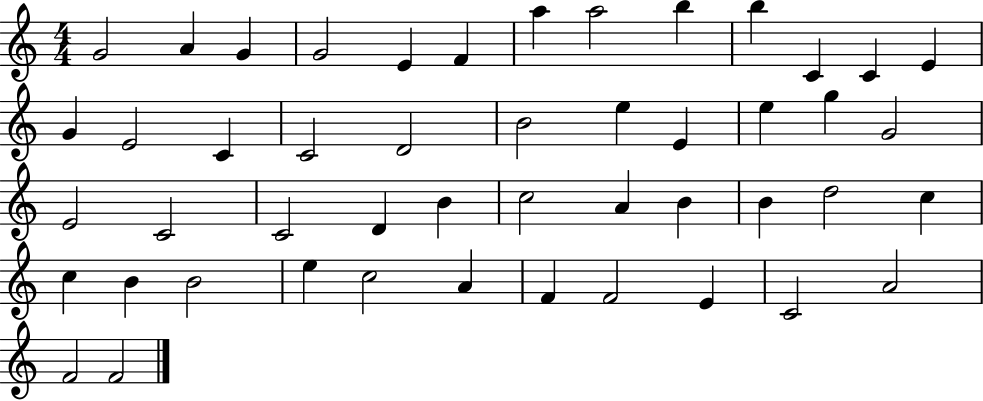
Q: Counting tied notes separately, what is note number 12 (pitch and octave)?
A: C4